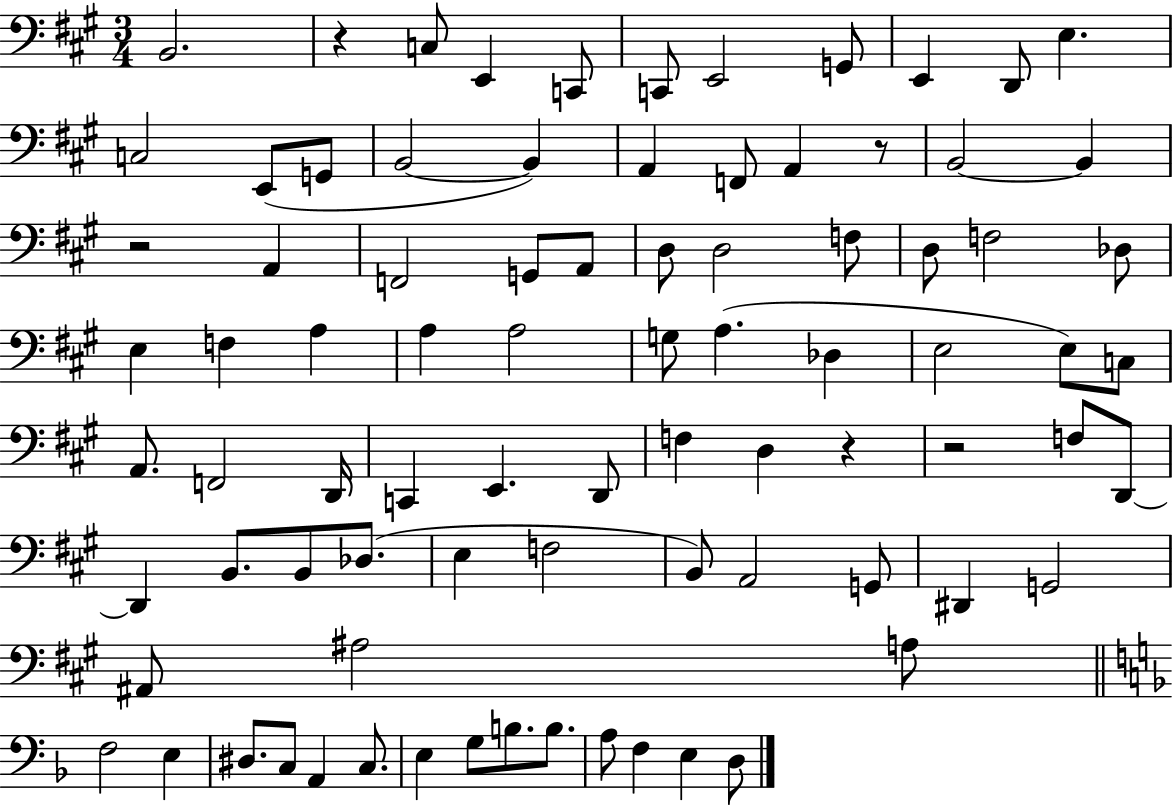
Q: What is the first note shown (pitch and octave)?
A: B2